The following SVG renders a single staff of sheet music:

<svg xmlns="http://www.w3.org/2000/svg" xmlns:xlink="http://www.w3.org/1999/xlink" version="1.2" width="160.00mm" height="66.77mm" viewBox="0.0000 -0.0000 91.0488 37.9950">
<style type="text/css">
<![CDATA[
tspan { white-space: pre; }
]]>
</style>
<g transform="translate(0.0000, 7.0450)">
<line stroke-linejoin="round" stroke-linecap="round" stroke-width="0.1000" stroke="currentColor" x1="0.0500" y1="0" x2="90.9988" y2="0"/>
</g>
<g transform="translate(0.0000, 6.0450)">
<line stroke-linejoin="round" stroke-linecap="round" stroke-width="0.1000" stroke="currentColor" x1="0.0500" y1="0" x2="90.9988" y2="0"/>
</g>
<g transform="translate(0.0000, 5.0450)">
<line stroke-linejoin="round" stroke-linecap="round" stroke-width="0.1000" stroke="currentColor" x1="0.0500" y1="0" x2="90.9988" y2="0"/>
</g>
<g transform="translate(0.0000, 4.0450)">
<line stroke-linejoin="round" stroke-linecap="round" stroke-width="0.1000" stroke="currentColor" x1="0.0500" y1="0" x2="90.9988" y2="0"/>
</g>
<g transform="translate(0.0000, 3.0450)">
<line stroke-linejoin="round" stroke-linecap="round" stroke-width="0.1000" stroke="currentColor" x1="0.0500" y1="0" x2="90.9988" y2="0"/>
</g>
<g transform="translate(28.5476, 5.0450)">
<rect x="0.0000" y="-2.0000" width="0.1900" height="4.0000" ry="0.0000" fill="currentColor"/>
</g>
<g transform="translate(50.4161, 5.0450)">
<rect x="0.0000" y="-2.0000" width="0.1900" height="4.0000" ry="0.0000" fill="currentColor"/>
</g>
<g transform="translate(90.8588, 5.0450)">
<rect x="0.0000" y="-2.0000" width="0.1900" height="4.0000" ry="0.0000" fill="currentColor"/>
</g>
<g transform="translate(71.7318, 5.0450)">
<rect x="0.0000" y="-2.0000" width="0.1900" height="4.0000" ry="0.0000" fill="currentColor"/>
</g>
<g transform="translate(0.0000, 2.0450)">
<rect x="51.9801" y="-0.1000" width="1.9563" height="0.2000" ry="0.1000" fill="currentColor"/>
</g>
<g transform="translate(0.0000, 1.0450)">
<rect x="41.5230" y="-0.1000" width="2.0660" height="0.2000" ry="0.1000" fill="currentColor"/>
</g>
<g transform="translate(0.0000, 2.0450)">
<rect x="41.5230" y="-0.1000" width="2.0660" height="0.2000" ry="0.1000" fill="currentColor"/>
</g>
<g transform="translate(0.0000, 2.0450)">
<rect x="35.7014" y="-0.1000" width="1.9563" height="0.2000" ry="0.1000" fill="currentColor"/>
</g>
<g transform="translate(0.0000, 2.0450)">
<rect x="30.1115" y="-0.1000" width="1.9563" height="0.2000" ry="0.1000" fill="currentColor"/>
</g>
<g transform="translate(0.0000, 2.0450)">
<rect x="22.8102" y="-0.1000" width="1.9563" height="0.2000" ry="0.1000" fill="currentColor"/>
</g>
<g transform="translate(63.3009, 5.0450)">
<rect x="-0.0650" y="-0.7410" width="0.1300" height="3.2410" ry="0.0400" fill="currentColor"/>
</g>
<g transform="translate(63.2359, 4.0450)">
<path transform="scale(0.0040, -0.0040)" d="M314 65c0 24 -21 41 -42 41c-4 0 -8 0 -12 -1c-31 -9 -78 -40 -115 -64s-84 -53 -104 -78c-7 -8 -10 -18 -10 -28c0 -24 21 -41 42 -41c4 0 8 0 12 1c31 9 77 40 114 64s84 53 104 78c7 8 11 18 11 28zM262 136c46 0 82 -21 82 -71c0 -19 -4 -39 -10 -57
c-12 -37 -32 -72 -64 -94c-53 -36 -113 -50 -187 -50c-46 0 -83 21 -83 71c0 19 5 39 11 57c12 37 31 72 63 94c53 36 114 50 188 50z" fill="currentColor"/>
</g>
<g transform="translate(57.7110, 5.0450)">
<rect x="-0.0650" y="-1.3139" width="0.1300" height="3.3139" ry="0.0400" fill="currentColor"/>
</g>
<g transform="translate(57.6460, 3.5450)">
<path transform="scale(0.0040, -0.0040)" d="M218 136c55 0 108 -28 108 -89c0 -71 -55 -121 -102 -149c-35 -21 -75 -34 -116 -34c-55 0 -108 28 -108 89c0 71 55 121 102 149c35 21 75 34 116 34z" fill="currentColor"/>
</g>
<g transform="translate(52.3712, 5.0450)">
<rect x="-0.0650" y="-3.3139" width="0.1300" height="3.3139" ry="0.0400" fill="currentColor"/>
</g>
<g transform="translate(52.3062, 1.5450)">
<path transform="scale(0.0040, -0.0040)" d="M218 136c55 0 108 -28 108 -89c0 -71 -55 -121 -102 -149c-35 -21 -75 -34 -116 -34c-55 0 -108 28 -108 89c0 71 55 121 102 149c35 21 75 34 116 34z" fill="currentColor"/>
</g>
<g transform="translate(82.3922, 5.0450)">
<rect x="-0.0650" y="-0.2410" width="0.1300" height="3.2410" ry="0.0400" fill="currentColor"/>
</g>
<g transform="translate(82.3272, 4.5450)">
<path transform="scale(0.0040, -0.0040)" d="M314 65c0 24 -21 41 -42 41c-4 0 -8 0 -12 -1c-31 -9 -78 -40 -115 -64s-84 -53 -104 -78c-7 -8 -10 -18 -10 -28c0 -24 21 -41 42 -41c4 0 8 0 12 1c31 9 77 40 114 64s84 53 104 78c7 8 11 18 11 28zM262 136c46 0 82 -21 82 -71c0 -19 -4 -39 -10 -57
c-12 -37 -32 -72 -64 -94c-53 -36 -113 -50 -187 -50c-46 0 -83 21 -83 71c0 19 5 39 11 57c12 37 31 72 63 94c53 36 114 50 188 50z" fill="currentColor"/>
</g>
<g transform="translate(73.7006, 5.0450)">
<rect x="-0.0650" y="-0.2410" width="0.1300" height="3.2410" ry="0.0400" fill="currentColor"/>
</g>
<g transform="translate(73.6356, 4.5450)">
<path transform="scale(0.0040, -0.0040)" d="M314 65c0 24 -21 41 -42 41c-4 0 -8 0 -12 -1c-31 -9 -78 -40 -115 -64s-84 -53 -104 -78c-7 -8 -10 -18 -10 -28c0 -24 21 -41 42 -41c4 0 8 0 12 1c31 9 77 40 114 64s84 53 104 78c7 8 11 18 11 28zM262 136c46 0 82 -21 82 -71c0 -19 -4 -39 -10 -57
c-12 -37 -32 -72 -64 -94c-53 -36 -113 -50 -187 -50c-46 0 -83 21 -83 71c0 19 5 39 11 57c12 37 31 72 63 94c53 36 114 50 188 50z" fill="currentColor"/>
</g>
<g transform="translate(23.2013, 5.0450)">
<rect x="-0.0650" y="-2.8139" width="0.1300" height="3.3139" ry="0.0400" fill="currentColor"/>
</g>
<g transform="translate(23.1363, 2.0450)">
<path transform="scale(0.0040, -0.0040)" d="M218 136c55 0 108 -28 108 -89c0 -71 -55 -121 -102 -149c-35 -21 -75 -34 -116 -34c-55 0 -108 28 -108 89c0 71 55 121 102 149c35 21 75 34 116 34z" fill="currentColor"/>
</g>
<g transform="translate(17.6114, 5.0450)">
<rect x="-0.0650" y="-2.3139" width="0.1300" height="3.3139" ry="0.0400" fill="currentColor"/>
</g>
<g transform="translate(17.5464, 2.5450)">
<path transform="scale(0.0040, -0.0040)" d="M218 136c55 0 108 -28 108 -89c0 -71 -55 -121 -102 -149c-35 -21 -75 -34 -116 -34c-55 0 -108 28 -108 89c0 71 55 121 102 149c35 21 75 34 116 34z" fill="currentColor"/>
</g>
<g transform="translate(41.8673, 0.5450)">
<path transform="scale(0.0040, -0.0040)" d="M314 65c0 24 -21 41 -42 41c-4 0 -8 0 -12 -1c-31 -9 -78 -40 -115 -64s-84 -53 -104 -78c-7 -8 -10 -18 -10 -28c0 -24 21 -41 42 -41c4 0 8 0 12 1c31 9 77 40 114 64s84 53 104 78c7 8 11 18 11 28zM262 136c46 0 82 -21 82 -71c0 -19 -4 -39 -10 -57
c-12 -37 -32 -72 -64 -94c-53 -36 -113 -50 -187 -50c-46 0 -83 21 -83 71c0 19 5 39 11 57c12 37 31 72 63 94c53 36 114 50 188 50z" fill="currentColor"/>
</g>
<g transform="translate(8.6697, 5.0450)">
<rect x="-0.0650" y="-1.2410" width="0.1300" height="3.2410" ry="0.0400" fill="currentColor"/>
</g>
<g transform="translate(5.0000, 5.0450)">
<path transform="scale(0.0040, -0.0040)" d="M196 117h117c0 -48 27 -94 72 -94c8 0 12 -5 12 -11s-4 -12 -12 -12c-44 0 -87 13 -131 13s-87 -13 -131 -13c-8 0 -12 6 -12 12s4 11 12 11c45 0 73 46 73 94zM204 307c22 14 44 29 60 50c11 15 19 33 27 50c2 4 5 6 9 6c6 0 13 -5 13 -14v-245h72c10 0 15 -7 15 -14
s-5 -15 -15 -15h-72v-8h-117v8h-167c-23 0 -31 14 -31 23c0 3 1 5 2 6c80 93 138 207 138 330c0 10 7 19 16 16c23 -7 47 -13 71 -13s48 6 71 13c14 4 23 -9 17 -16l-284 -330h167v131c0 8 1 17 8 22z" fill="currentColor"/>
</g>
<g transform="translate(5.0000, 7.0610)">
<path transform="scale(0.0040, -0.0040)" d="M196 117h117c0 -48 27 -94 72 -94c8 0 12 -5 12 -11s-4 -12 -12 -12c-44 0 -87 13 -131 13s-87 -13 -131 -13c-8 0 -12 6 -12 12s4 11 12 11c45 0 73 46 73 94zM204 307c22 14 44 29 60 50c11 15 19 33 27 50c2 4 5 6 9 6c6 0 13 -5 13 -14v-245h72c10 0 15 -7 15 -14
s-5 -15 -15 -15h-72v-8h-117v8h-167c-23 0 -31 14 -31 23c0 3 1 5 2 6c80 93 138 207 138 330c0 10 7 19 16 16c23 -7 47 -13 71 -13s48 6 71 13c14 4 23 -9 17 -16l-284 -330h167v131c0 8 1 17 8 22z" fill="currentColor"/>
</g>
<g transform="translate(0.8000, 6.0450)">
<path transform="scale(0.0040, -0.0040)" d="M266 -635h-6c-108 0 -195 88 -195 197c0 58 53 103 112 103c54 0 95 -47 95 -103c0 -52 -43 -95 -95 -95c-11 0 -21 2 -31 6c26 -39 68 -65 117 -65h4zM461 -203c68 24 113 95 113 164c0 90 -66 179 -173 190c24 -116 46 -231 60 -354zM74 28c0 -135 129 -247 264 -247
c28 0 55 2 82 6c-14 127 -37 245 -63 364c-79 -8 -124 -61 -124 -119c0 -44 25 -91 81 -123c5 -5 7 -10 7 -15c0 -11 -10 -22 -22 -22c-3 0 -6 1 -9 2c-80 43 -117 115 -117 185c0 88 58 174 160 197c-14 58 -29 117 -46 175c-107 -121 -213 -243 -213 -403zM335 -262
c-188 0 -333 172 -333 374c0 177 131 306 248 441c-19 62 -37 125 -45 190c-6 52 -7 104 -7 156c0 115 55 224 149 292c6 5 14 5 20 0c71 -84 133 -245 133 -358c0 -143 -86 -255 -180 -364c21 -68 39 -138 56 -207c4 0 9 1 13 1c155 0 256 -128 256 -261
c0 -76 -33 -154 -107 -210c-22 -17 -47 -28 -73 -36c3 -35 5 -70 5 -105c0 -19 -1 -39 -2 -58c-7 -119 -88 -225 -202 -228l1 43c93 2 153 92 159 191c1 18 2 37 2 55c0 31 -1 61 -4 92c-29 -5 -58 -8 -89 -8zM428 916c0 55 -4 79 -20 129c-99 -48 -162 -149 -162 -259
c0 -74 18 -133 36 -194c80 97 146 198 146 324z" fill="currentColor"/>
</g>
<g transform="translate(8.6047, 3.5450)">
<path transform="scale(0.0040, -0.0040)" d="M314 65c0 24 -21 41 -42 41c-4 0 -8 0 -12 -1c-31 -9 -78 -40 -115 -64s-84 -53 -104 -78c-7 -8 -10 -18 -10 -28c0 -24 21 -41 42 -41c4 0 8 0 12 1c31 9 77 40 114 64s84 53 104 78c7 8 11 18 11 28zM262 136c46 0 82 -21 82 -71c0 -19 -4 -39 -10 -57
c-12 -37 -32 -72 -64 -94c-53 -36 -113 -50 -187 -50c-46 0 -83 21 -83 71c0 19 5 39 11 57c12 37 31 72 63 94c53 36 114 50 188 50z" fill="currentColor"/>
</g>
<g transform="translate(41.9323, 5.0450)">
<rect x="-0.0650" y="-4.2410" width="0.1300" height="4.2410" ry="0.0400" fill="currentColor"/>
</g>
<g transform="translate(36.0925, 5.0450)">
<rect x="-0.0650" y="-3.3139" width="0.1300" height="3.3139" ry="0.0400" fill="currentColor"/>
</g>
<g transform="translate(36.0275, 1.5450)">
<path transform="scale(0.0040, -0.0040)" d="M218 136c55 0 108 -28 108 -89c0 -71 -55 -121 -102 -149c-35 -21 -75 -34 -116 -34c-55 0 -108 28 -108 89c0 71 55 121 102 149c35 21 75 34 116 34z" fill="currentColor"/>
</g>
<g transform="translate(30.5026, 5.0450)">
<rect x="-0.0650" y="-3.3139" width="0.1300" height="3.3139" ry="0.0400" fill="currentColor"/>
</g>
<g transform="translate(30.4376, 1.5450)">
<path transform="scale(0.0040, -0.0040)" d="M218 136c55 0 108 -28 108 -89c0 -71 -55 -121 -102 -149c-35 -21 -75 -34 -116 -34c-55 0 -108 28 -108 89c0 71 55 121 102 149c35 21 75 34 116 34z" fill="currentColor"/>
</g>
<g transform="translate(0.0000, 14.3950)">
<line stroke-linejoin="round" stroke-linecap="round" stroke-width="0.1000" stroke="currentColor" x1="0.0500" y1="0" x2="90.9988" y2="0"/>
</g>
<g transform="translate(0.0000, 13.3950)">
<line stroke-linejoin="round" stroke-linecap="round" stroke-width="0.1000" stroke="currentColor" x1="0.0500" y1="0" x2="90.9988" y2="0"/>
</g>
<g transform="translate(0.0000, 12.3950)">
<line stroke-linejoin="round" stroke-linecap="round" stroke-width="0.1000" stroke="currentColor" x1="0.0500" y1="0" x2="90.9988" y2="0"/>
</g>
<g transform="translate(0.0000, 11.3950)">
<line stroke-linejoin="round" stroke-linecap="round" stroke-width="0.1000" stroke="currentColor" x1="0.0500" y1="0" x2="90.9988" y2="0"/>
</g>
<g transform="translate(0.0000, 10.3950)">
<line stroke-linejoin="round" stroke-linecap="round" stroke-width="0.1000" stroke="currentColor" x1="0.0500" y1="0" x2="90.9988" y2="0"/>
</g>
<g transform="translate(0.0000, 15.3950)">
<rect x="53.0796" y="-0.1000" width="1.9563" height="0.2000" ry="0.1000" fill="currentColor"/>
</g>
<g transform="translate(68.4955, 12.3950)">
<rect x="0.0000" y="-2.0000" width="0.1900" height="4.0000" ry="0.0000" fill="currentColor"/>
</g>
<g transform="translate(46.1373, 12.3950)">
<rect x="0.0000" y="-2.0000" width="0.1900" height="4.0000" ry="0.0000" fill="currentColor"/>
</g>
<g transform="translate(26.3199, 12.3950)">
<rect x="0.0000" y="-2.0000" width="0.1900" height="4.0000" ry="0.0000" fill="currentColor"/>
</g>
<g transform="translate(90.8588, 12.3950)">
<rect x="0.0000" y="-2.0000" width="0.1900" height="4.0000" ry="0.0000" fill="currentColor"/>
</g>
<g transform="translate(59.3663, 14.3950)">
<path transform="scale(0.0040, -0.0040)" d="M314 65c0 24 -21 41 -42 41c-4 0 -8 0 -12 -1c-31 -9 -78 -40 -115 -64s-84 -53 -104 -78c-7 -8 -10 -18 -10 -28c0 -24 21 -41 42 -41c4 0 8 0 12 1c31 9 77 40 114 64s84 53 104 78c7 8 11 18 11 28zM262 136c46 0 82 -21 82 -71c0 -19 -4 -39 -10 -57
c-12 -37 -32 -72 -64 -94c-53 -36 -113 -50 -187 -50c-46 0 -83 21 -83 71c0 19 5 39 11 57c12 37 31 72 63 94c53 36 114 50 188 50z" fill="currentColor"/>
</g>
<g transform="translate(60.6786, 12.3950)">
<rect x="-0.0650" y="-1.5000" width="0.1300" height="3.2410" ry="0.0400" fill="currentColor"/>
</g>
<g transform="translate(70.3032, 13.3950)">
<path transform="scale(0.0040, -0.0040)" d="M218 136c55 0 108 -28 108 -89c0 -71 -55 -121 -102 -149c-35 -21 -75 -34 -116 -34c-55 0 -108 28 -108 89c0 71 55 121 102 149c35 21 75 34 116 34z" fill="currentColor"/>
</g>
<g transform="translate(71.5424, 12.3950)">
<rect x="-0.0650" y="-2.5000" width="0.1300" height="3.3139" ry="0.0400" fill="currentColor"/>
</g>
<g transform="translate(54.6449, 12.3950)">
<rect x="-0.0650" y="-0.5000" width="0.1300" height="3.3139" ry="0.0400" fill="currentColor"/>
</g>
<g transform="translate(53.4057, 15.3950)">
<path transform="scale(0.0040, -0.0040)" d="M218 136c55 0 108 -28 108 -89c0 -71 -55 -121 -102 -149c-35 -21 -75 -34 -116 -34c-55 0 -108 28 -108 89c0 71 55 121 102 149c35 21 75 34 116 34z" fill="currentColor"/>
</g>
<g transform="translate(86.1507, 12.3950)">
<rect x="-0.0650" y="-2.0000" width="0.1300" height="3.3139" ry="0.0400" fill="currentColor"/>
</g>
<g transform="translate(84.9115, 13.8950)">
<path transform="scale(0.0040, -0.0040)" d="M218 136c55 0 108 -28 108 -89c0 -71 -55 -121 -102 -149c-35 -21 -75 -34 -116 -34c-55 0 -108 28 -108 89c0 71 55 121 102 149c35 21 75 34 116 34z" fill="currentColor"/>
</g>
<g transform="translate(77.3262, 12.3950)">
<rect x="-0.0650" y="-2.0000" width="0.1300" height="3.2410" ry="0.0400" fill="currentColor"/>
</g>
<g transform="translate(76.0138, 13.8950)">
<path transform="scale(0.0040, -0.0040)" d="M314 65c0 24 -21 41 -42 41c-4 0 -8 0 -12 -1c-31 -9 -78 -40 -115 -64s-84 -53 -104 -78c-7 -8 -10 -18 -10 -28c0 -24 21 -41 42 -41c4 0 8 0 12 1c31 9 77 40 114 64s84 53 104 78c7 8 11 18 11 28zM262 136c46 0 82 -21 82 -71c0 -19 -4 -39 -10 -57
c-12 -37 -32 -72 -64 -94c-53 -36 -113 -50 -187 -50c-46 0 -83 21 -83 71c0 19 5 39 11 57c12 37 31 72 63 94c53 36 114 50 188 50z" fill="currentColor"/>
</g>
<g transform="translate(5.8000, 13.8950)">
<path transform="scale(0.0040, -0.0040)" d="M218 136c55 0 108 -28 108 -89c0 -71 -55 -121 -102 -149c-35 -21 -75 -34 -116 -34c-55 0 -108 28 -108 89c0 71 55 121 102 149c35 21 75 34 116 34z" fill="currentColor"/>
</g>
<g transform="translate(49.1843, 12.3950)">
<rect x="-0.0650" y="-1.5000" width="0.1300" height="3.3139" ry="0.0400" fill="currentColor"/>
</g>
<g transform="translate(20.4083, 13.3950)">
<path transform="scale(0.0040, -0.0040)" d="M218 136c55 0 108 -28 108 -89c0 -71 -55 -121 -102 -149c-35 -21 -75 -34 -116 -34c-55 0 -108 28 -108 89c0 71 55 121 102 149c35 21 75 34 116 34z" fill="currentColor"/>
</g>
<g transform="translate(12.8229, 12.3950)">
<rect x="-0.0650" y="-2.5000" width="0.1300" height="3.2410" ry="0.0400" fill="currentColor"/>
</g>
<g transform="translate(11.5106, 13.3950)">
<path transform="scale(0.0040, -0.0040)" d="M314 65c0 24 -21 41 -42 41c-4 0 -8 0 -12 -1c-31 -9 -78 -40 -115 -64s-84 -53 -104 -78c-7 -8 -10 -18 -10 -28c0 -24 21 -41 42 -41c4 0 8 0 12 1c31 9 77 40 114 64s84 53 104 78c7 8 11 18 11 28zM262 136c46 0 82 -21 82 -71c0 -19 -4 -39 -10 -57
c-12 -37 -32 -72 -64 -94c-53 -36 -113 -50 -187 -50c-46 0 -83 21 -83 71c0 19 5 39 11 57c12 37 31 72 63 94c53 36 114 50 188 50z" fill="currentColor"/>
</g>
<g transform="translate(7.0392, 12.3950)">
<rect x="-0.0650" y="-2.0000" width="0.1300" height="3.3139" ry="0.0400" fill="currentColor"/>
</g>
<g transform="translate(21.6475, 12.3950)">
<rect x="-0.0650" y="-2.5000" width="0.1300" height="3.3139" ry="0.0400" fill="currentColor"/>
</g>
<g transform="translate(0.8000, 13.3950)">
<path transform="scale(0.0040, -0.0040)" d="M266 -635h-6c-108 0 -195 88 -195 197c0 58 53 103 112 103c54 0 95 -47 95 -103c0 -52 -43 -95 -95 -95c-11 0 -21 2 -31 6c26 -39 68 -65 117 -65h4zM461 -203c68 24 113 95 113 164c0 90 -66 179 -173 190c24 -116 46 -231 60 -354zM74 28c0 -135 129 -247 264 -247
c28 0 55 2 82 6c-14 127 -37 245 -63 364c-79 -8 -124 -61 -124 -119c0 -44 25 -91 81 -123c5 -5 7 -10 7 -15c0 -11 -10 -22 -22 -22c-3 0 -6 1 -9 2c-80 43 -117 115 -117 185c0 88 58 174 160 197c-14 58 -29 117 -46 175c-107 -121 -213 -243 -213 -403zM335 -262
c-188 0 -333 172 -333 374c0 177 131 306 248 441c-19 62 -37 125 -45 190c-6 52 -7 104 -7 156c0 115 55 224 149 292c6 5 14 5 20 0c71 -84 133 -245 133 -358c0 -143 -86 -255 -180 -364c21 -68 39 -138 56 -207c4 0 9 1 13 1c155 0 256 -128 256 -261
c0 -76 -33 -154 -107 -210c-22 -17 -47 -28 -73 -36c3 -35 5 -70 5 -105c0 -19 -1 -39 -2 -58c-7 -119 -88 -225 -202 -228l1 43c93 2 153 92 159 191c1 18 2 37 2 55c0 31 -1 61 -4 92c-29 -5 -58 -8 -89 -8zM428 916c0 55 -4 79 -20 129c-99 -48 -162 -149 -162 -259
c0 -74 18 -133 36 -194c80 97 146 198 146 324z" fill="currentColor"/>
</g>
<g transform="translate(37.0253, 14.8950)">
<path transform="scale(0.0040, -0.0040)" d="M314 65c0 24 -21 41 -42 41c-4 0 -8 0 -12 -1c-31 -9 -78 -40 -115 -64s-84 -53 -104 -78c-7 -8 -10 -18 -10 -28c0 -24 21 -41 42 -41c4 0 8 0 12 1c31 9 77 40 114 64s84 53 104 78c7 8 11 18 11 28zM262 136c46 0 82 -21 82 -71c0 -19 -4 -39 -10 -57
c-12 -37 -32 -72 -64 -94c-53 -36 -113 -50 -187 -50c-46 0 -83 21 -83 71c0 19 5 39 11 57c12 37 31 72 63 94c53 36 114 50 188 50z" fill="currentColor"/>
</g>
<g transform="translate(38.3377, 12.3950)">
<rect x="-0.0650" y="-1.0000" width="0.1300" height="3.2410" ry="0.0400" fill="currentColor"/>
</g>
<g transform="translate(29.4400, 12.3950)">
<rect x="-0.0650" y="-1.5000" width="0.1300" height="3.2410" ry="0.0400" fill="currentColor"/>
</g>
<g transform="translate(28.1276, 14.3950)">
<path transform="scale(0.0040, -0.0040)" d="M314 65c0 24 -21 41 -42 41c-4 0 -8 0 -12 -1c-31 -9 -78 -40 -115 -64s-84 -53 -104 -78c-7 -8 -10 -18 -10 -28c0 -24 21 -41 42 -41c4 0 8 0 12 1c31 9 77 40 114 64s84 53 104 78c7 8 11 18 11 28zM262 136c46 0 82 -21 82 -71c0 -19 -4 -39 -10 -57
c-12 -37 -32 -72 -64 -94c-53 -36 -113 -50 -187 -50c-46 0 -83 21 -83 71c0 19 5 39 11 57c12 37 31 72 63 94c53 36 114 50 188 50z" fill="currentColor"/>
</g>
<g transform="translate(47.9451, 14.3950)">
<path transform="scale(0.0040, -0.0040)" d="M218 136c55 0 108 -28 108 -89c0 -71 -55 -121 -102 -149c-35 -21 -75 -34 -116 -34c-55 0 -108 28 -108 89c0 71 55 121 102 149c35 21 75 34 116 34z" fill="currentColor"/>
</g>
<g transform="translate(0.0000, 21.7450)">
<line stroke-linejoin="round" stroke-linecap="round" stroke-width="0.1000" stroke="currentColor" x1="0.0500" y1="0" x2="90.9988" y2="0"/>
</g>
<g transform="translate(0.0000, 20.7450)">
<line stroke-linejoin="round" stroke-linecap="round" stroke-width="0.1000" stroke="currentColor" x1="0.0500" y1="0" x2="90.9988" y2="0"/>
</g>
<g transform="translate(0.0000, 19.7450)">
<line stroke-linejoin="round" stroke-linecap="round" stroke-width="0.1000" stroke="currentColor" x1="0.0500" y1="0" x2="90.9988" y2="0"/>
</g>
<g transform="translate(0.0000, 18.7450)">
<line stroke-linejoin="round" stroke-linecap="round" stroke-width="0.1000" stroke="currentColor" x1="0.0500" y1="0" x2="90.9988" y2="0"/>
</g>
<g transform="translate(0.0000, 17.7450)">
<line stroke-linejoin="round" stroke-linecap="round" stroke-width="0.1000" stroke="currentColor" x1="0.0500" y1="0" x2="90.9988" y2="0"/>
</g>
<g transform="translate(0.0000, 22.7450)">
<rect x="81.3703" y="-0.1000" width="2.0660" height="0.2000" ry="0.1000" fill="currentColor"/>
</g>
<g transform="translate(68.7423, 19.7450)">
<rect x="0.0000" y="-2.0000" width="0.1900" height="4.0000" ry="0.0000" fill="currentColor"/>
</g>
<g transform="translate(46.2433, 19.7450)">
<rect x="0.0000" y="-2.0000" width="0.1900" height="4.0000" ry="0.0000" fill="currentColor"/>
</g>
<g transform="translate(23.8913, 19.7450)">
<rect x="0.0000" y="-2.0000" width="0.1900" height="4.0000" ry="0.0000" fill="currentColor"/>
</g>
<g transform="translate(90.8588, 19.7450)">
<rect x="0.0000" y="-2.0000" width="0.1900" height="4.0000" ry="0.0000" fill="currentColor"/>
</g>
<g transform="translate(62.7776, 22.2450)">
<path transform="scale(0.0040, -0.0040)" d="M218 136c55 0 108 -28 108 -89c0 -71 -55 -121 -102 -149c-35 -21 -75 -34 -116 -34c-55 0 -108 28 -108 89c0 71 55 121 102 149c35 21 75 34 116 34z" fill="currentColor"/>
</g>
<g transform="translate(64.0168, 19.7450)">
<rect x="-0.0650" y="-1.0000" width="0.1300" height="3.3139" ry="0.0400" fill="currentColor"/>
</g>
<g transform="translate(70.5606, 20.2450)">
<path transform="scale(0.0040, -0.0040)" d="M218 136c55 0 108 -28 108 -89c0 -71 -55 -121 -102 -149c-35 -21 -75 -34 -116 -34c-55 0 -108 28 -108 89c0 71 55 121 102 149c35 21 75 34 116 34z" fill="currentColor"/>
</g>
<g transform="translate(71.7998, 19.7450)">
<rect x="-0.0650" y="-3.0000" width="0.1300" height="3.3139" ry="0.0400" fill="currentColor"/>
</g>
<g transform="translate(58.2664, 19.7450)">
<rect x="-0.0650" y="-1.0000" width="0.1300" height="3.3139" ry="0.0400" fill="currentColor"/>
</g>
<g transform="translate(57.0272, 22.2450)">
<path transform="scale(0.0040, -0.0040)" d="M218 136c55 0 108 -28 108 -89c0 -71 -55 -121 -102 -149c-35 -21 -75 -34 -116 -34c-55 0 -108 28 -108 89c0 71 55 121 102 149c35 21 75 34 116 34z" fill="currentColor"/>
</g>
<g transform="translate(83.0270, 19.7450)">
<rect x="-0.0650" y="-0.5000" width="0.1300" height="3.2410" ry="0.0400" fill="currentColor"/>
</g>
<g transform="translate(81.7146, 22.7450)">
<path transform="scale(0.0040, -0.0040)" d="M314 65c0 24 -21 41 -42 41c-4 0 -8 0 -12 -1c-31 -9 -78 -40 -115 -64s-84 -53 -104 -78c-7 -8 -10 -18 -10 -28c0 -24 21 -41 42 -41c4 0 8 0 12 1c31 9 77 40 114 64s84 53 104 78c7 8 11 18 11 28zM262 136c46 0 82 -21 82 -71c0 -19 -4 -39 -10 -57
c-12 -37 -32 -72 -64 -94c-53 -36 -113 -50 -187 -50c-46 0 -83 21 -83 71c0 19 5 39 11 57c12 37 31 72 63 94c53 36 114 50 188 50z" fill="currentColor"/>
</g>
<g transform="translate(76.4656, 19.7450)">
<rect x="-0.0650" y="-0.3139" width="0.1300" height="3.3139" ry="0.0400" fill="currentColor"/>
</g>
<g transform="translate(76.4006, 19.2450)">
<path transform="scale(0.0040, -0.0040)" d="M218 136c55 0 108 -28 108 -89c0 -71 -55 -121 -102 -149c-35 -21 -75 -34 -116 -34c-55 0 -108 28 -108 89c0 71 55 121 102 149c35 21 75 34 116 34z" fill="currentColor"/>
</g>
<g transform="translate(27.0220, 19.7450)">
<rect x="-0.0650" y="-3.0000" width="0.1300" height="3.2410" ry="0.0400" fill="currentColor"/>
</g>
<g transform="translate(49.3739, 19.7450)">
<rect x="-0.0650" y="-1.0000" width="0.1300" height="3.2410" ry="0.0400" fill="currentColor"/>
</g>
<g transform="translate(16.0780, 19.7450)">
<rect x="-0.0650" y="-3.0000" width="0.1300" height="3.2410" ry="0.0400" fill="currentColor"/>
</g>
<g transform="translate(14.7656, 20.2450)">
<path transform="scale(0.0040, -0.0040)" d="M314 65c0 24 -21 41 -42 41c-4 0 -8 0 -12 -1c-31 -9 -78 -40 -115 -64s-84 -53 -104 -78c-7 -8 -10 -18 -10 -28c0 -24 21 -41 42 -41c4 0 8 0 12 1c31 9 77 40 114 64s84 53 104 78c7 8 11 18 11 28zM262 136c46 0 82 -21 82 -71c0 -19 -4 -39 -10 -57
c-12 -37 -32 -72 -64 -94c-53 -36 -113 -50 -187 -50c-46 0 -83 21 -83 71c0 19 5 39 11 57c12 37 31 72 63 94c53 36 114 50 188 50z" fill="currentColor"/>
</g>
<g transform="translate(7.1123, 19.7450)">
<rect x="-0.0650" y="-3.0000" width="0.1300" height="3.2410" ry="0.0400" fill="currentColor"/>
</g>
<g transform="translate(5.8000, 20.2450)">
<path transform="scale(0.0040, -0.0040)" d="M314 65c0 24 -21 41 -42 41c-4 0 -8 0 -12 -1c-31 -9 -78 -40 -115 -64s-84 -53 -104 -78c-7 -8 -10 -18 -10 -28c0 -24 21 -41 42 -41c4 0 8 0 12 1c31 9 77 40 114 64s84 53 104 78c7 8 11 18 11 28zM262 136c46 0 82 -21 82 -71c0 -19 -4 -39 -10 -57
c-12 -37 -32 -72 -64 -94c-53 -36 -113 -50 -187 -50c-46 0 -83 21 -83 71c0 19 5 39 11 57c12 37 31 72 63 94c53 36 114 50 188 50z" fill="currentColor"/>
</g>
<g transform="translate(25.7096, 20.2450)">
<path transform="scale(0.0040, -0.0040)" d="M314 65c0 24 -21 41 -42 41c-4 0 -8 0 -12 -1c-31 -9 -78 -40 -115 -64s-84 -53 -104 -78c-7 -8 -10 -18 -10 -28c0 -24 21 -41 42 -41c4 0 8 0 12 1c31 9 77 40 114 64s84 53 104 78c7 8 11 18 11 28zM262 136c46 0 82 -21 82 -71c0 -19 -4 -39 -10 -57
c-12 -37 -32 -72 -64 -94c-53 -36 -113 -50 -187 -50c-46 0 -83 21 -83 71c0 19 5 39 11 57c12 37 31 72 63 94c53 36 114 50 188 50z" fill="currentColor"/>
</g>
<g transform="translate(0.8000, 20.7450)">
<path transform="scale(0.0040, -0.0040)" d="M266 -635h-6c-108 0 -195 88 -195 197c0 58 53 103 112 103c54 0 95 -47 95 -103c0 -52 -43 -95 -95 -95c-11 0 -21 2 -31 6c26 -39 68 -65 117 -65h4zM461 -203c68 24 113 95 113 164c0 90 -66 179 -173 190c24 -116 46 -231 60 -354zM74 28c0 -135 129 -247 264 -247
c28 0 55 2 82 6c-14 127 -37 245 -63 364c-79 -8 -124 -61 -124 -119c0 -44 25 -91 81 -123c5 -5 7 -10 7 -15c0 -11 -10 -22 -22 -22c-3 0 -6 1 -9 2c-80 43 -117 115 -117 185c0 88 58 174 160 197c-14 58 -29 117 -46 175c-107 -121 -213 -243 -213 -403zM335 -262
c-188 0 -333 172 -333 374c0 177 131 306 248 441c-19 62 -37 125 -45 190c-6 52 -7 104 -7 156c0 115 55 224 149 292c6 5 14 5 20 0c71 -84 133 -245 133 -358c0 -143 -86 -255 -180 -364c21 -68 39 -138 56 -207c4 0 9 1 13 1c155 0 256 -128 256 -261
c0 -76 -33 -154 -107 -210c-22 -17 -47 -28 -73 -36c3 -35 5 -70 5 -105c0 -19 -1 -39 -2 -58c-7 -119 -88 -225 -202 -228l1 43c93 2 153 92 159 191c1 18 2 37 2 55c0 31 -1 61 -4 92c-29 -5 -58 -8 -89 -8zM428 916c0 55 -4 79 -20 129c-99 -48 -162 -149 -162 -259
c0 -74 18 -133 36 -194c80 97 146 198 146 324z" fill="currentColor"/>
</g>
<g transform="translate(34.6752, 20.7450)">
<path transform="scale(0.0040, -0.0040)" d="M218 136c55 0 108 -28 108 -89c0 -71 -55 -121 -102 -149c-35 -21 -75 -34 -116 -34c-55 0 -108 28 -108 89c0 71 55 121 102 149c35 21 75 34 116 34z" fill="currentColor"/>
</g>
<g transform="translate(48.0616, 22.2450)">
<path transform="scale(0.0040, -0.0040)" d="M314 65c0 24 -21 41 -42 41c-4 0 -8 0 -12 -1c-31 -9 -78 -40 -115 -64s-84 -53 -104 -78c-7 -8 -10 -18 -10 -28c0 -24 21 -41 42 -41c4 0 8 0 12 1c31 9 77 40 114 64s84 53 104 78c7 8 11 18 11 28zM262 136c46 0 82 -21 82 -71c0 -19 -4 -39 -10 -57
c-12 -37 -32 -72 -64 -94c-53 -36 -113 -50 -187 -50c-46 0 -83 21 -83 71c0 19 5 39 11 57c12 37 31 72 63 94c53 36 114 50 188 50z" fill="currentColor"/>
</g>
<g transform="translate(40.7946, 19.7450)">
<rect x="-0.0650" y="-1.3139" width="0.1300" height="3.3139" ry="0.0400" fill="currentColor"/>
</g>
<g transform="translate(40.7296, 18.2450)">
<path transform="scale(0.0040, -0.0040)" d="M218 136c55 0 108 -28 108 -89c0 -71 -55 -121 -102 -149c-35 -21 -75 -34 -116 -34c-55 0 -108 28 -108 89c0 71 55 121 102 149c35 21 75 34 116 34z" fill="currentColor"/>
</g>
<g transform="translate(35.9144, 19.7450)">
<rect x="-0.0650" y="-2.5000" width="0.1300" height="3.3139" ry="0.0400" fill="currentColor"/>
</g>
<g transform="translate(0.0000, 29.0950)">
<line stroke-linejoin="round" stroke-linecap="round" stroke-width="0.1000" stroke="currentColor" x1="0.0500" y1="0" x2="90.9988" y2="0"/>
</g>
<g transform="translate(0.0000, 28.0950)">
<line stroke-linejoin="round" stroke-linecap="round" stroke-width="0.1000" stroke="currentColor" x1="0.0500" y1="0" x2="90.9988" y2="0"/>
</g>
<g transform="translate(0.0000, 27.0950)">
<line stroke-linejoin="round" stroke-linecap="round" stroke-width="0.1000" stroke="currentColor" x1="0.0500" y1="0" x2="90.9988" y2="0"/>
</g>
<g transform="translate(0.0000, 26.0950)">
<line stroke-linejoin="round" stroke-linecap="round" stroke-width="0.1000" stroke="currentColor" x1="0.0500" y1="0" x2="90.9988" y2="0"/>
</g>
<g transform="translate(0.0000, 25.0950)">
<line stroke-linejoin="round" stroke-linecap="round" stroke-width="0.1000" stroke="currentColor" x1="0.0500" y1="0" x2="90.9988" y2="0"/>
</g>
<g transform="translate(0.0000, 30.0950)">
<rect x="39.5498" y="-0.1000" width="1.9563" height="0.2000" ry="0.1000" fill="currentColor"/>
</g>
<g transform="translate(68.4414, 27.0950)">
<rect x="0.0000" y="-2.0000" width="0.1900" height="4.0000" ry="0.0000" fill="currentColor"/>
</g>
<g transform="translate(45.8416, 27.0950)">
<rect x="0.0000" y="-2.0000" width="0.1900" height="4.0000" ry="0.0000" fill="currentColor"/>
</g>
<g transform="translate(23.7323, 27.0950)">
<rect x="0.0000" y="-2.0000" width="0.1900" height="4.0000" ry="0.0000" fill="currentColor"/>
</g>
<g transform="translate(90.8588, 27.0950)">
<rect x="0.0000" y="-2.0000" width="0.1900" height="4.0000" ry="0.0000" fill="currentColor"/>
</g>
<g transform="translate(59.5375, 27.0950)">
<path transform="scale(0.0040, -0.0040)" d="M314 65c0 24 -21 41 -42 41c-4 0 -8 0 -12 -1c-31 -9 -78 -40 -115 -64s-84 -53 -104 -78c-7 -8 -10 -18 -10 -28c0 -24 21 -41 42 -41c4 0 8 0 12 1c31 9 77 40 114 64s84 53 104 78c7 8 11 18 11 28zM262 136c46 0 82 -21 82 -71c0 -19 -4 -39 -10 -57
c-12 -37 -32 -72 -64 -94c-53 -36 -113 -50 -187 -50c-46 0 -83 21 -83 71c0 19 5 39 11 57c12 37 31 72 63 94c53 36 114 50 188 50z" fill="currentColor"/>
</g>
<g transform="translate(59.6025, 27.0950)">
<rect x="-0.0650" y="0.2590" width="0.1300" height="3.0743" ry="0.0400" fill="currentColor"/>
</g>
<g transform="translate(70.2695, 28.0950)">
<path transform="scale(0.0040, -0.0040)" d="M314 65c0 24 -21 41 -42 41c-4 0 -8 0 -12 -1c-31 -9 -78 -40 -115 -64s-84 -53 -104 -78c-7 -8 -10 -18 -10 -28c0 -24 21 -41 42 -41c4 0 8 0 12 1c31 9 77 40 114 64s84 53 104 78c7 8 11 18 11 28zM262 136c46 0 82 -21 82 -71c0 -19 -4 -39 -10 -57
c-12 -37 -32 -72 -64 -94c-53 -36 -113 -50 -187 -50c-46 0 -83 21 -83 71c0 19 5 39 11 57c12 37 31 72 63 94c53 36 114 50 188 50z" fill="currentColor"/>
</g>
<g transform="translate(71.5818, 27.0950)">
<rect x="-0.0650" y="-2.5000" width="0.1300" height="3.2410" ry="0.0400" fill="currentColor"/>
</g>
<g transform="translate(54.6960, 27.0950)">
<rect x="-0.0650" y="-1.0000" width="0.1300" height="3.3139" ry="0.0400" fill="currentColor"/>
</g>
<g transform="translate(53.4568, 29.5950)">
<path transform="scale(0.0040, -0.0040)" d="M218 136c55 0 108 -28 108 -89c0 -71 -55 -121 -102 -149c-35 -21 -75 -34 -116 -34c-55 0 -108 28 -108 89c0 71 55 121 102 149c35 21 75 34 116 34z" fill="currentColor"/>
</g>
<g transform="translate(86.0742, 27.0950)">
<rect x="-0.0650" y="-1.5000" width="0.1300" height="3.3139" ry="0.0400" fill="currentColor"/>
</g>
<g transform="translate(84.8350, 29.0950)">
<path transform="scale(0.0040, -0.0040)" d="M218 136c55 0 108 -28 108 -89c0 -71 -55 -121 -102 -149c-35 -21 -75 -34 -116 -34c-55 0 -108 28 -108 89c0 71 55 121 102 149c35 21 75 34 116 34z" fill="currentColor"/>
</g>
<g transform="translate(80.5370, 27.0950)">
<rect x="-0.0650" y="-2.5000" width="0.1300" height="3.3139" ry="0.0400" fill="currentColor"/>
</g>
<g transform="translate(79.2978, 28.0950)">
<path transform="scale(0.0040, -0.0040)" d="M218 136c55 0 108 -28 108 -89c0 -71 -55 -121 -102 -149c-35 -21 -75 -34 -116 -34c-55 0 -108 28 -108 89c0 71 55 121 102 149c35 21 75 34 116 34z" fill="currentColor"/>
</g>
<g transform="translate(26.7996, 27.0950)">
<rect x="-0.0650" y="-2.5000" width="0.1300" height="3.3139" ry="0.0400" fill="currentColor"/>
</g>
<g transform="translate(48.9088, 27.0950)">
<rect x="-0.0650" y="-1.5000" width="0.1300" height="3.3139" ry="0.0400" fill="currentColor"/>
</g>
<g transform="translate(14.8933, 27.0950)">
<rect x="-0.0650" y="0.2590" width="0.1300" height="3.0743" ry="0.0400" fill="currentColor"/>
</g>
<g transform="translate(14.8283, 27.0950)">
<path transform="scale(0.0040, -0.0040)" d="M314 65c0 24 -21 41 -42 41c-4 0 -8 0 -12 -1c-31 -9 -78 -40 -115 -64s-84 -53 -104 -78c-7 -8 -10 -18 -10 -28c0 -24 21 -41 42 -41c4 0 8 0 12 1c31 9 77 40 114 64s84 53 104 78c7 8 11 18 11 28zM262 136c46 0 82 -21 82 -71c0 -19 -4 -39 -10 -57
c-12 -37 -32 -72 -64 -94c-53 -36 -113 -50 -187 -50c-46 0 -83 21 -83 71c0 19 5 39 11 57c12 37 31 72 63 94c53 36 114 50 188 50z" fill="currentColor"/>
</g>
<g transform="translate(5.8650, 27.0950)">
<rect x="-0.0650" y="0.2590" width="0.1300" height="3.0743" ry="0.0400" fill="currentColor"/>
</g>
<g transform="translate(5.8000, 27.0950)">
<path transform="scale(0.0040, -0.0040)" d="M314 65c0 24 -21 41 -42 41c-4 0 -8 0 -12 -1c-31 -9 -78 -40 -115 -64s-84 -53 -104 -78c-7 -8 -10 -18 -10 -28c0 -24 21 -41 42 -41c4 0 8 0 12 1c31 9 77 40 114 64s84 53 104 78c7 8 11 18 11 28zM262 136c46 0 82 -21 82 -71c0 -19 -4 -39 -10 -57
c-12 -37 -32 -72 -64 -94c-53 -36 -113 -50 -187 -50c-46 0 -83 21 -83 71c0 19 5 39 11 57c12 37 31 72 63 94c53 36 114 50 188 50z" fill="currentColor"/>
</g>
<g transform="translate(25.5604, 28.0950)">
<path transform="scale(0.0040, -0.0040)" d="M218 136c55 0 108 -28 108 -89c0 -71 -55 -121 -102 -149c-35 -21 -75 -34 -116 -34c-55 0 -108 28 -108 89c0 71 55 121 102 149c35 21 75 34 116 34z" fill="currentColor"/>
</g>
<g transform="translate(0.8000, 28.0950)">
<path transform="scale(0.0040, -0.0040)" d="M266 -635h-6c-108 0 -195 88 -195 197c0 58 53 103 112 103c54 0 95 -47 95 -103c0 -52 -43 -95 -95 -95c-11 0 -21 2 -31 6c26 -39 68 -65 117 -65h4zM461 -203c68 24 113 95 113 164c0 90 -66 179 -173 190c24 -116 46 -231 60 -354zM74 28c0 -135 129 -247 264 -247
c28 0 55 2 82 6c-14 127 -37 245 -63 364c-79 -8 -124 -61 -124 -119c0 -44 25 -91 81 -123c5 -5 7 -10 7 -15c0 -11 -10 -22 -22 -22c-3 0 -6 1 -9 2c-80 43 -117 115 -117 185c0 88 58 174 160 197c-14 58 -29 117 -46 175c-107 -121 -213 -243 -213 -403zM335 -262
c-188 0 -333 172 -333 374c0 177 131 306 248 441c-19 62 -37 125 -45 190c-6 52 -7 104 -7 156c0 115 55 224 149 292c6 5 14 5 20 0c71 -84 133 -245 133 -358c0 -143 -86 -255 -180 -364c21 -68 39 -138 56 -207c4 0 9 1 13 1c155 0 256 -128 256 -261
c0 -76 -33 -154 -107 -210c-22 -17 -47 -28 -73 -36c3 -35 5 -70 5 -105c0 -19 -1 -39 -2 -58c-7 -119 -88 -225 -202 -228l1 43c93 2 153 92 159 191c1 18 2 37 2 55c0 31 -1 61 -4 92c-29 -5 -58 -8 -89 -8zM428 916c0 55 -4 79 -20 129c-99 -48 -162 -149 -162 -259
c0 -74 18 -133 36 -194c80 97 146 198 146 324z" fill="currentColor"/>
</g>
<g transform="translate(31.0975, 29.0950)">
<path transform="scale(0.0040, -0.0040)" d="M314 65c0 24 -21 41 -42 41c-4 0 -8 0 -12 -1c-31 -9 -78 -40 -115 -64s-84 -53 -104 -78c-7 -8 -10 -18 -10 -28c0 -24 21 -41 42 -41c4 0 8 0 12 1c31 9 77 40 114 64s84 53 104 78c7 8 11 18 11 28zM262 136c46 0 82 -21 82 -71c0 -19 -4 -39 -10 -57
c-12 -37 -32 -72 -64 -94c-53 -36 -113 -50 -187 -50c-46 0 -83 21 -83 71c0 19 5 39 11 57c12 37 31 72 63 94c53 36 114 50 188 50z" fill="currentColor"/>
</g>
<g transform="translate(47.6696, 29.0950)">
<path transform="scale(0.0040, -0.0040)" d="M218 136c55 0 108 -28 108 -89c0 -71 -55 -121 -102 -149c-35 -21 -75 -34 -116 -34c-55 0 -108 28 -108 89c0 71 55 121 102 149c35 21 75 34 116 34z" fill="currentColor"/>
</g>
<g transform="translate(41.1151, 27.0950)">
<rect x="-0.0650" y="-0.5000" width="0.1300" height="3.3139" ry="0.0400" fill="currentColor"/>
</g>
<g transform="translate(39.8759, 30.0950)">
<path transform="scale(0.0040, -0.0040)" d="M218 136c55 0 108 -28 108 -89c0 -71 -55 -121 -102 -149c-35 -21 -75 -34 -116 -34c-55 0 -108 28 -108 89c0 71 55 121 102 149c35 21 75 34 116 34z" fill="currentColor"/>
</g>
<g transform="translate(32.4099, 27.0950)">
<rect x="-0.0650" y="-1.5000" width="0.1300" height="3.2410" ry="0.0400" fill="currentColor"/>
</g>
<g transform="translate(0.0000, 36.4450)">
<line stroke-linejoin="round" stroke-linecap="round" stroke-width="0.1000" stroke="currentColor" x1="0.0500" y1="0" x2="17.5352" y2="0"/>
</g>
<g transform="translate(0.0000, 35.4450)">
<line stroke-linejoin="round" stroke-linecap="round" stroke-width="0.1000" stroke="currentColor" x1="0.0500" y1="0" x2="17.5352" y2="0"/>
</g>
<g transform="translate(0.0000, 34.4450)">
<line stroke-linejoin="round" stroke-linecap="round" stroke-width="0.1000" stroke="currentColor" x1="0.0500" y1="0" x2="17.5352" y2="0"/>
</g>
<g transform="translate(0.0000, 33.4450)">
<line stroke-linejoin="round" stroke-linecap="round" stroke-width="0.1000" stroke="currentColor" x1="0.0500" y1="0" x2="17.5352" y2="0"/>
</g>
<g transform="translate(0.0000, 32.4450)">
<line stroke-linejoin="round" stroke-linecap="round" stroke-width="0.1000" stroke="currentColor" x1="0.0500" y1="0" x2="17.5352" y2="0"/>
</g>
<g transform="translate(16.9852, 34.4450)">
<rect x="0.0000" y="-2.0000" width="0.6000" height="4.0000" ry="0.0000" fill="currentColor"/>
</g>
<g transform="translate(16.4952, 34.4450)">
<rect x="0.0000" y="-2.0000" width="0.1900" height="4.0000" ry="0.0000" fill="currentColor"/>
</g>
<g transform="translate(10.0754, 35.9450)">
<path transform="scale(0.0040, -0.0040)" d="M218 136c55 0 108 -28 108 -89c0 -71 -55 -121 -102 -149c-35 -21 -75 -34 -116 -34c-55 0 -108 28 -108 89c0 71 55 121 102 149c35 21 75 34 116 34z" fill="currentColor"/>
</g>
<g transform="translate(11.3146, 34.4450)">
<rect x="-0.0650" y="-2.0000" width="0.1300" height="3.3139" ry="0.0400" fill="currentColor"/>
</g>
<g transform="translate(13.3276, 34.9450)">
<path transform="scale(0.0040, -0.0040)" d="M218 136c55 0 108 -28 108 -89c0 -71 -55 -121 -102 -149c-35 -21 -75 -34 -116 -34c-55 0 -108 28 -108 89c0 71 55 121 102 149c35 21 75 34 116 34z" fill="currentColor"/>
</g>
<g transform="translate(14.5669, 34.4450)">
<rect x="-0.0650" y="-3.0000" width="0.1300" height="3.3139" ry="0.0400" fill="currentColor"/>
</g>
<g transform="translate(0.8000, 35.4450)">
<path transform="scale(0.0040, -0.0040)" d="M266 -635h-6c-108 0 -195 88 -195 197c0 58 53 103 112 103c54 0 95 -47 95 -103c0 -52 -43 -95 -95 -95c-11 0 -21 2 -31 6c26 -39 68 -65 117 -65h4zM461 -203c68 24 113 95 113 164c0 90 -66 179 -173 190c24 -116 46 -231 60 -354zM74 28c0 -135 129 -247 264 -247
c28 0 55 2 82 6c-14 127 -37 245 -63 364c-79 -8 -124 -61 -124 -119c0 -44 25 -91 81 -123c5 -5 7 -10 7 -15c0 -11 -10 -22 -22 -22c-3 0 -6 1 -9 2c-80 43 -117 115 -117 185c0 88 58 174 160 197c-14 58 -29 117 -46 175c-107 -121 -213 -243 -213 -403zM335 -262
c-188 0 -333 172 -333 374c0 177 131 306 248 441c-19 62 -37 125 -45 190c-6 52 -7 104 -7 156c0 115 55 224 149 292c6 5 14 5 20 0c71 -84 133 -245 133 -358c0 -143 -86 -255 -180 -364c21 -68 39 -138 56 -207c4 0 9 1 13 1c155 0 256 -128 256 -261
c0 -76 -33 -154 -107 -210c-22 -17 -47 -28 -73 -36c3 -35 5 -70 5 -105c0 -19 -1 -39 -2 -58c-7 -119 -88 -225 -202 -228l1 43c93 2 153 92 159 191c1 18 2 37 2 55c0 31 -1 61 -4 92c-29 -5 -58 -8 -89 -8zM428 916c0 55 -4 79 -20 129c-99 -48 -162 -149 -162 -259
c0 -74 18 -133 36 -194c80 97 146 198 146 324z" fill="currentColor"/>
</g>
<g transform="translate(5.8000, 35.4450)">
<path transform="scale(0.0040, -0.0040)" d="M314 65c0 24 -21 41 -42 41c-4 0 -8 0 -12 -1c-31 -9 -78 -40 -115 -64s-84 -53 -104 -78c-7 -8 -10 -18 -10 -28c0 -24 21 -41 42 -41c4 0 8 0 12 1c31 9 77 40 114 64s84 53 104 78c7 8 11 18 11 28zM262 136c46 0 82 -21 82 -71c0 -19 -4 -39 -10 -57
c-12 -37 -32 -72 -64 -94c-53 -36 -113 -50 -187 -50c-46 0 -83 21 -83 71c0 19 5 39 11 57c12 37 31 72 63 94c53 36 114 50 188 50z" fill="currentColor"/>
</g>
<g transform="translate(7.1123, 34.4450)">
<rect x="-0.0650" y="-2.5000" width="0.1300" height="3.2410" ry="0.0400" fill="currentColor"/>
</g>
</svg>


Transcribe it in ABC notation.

X:1
T:
M:4/4
L:1/8
K:C
e4 g2 a2 | b2 b2 d'4 | b2 e2 d4 | c4 c4 |
F2 G4 G2 | E4 D4 | E2 C2 E4 | G2 F4 F2 |
A4 A4 | A4 G2 e2 | D4 D2 D2 | A2 c2 C4 |
B4 B4 | G2 E4 C2 | E2 D2 B4 | G4 G2 E2 |
G4 F2 A2 |]